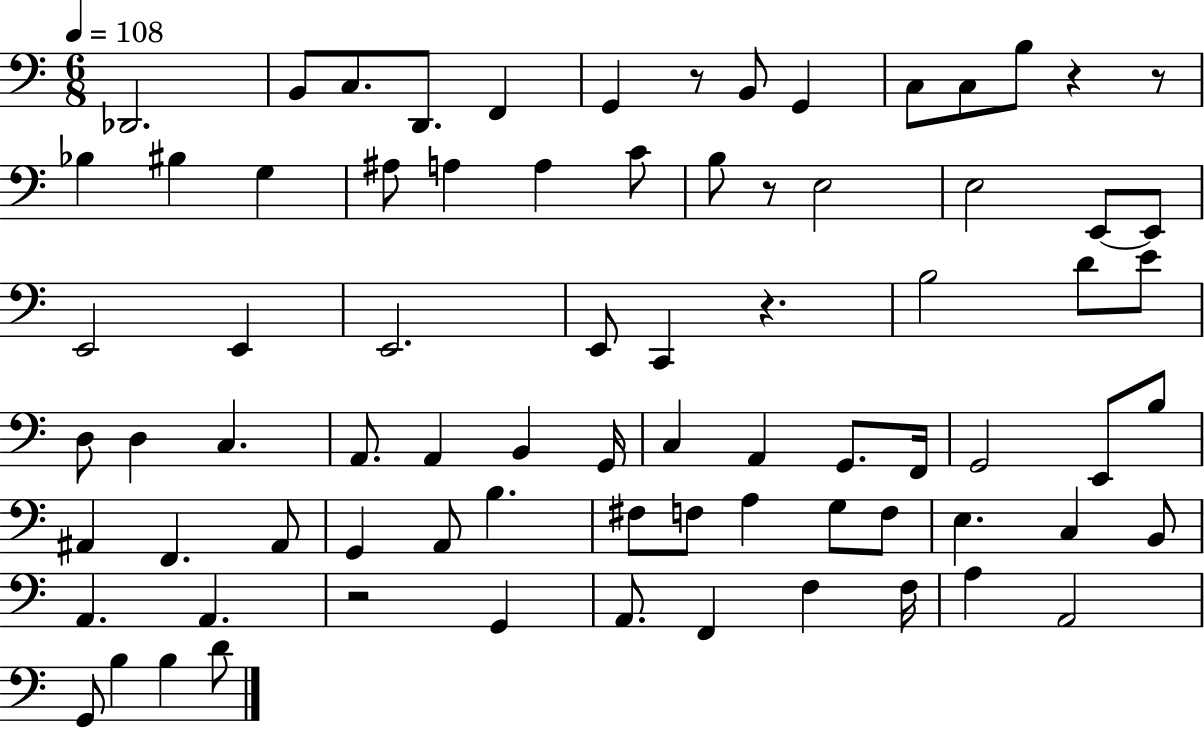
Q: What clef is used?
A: bass